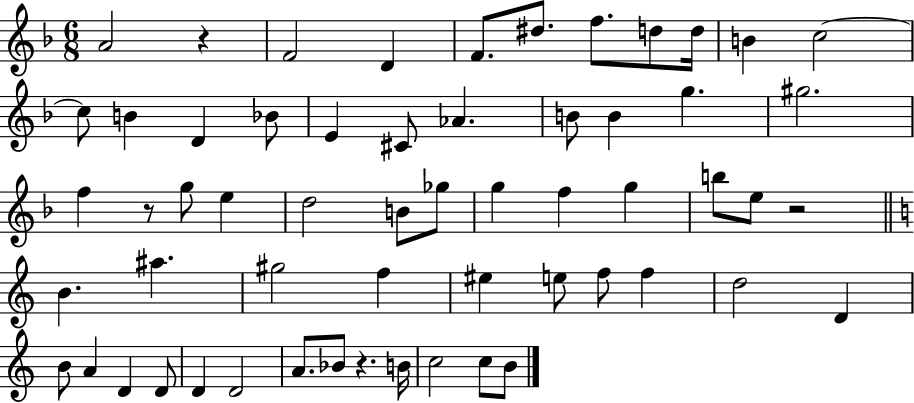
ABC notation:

X:1
T:
M:6/8
L:1/8
K:F
A4 z2 | F4 D2 | F3/2 ^d3/2 f3/2 =d =d/2 | =B2 c4- |
c =B2 D2 _B | E2 ^C _A3 | =B =B2 g3 | ^g6 |
f2 z g e2 | d4 =B _g | g2 f2 g2 | =b e z4 ||
K:C
B3 ^a3 | ^g4 f2 | ^e2 =e f f2 | d4 D2 |
B A2 D2 D | D2 D4 | A3/2 _B z3 =B/2 | c4 c B |]